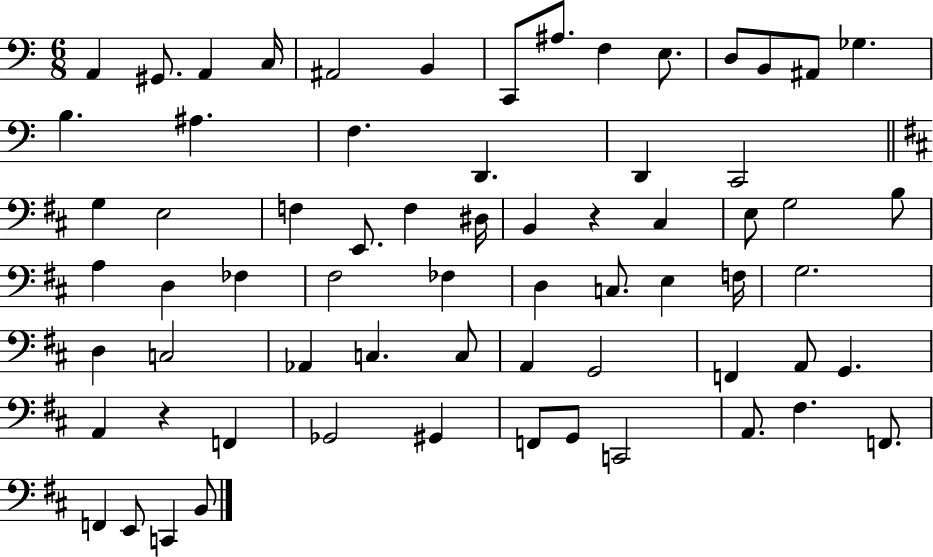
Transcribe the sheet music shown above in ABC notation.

X:1
T:
M:6/8
L:1/8
K:C clef=bass
A,,2 ^G,,3/2 A,,2 C,/2 | ^A,,4 B,,2 | C,, ^A,3/2 F,2 E,3/2 | D, B,, ^A,, _G,3 |
B,3 ^A,3 | F,3 D,,3 | D,,2 C,,4 ||
K:Bm clef=bass
G,2 E,4 | =F,2 E,,3/2 =F,2 ^D,/2 | B,,2 z2 C,2 | E, G,4 B, |
A,2 D,2 _F,2 | F,4 _F,2 | D,2 =C,3/2 E,2 =F,/2 | G,6 |
D,2 =C,4 | _A,,2 =C,3 =C, | A,,2 G,,4 | =F,,2 A,, G,,3 |
A,,2 z2 =F,,2 | _G,,4 ^G,,2 | =F,, G,, =C,,4 | A,,3/2 F,3 =F,,3/2 |
=F,,2 E,, =C,,2 B,, |]